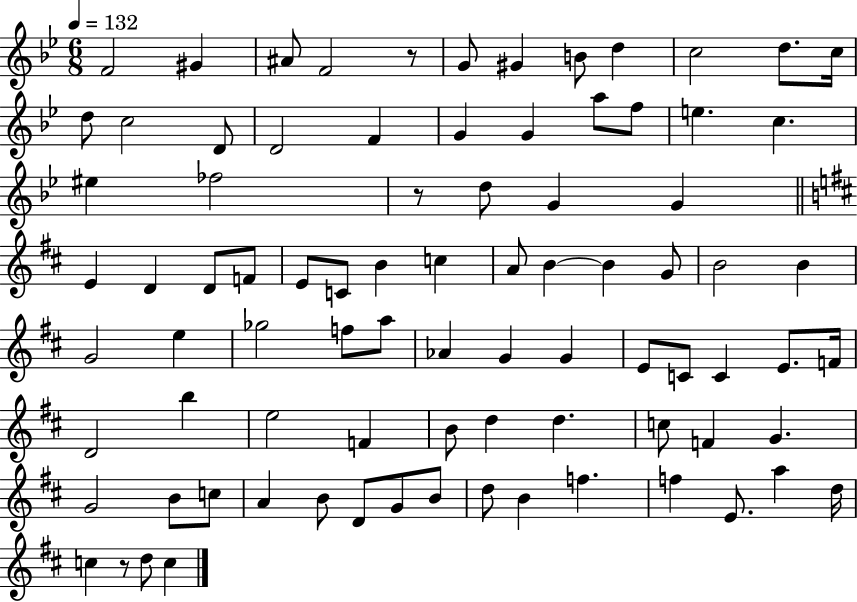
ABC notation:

X:1
T:
M:6/8
L:1/8
Q:1/4=132
K:Bb
F4 ^G2 | ^A F4 z | G ^G2 =B d2 | c4 d3/2 c/2 |
d c4 D | D4 F2 | G2 G2 a f | =e3 c3 |
^e2 _f4 | z d G2 G2 ||
K:D
E2 D2 D =F | E =C B2 =c2 | A B2- B2 G | B4 B2 |
G4 e2 | _g4 =f a | _A2 G2 G2 | E =C =C2 E3/2 =F/2 |
D4 b2 | e4 =F2 | B d2 d3 | =c =F2 G3 |
G4 B =c | A2 B D G B | d B2 =f3 | =f2 E3/2 a2 d/2 |
=c2 z d =c2 |]